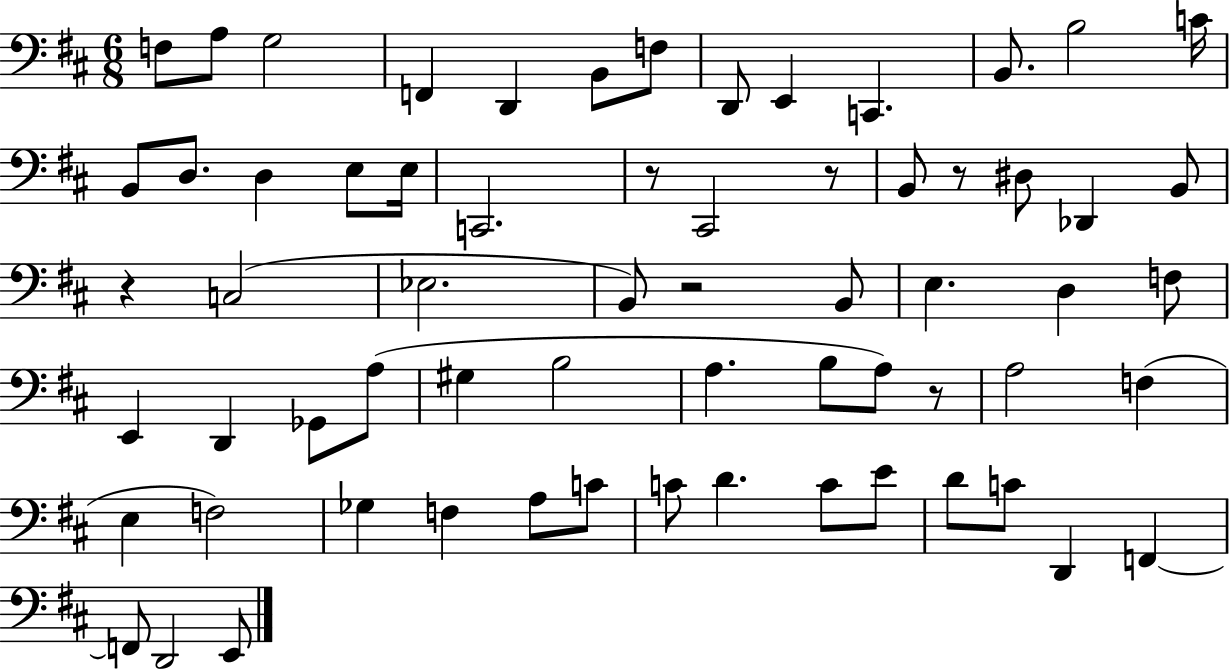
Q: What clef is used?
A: bass